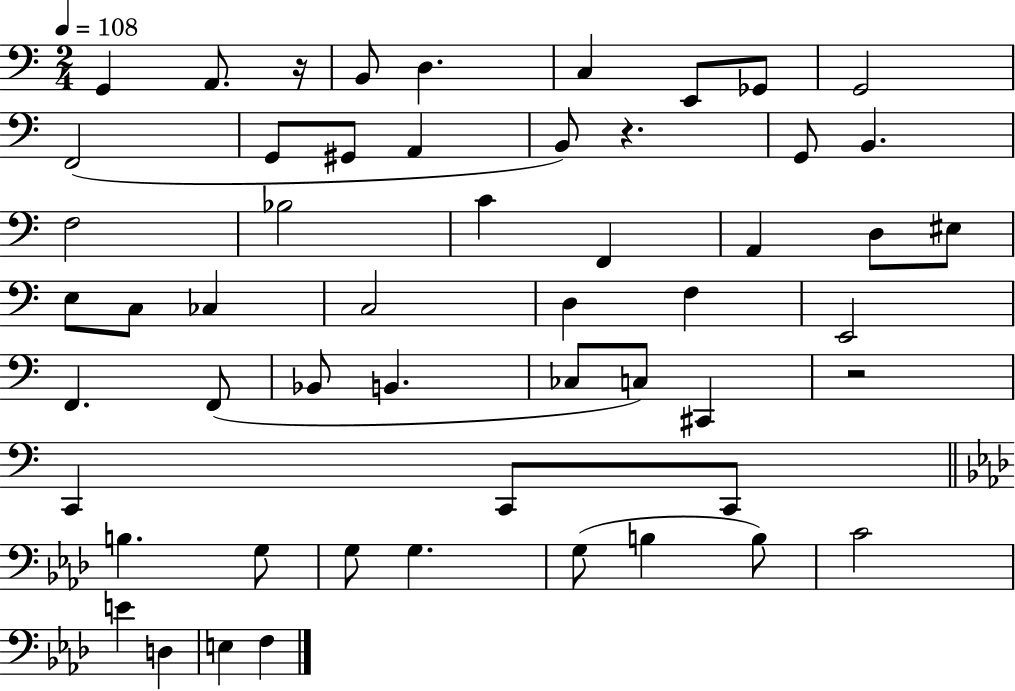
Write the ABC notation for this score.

X:1
T:
M:2/4
L:1/8
Q:1/4=108
K:C clef=bass
G,,2 A,,3/2 z/2 | B,, D,3 | C,2 E,, _G,, | G,,4 |
(F,,4 | G,, ^G,, A,,2 | B,,) z3 | G,, B,,3 |
F,4 | _B,4 | C2 F,,2 | A,,2 D, ^E, |
E, C, _C,2 | C,4 | D,2 F,2 | E,,4 |
F,,3 (F,, | _B,, =B,,3 | _C, =C,) ^C,,2 | z4 |
C,,2 C,, C,, ||
K:Ab clef=bass
=B,3 G, | G, G,3 | (G, =B,2 =B,) | C4 |
=E2 =D,2 | =E,2 F,2 |]